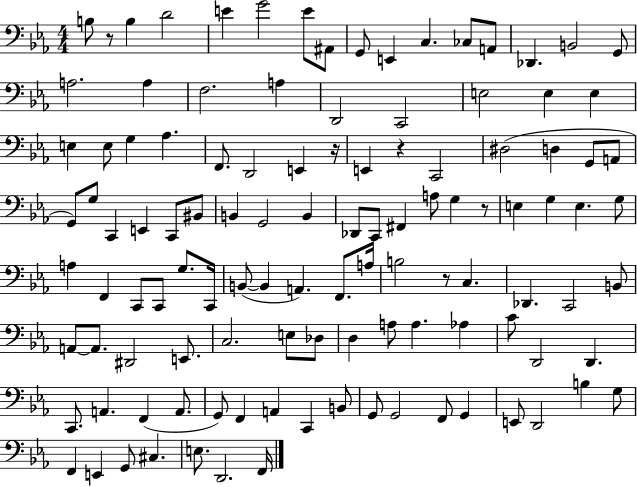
B3/e R/e B3/q D4/h E4/q G4/h E4/e A#2/e G2/e E2/q C3/q. Cb3/e A2/e Db2/q. B2/h G2/e A3/h. A3/q F3/h. A3/q D2/h C2/h E3/h E3/q E3/q E3/q E3/e G3/q Ab3/q. F2/e. D2/h E2/q R/s E2/q R/q C2/h D#3/h D3/q G2/e A2/e G2/e G3/e C2/q E2/q C2/e B#2/e B2/q G2/h B2/q Db2/e C2/e F#2/q A3/e G3/q R/e E3/q G3/q E3/q. G3/e A3/q F2/q C2/e C2/e G3/e. C2/s B2/e B2/q A2/q. F2/e. A3/s B3/h R/e C3/q. Db2/q. C2/h B2/e A2/e A2/e. D#2/h E2/e. C3/h. E3/e Db3/e D3/q A3/e A3/q. Ab3/q C4/e D2/h D2/q. C2/e. A2/q. F2/q A2/e. G2/e F2/q A2/q C2/q B2/e G2/e G2/h F2/e G2/q E2/e D2/h B3/q G3/e F2/q E2/q G2/e C#3/q. E3/e. D2/h. F2/s